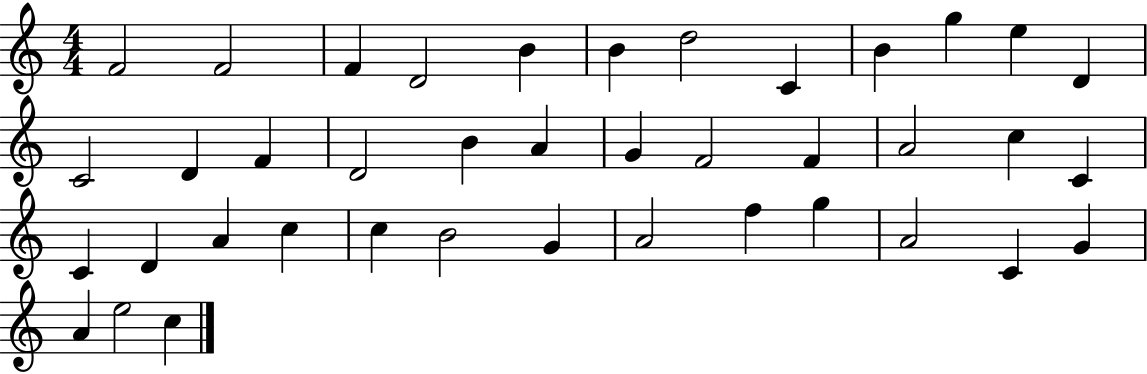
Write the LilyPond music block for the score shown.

{
  \clef treble
  \numericTimeSignature
  \time 4/4
  \key c \major
  f'2 f'2 | f'4 d'2 b'4 | b'4 d''2 c'4 | b'4 g''4 e''4 d'4 | \break c'2 d'4 f'4 | d'2 b'4 a'4 | g'4 f'2 f'4 | a'2 c''4 c'4 | \break c'4 d'4 a'4 c''4 | c''4 b'2 g'4 | a'2 f''4 g''4 | a'2 c'4 g'4 | \break a'4 e''2 c''4 | \bar "|."
}